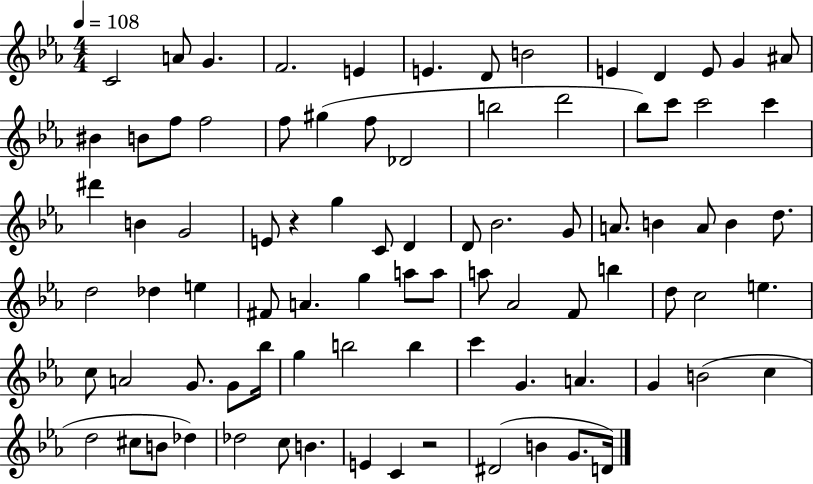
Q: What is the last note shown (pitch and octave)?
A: D4